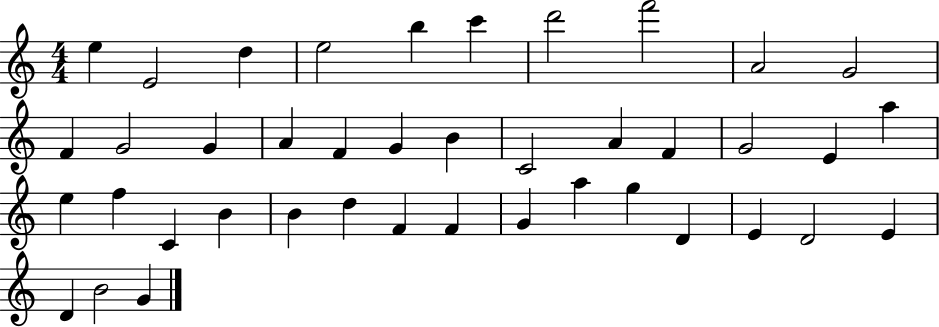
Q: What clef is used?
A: treble